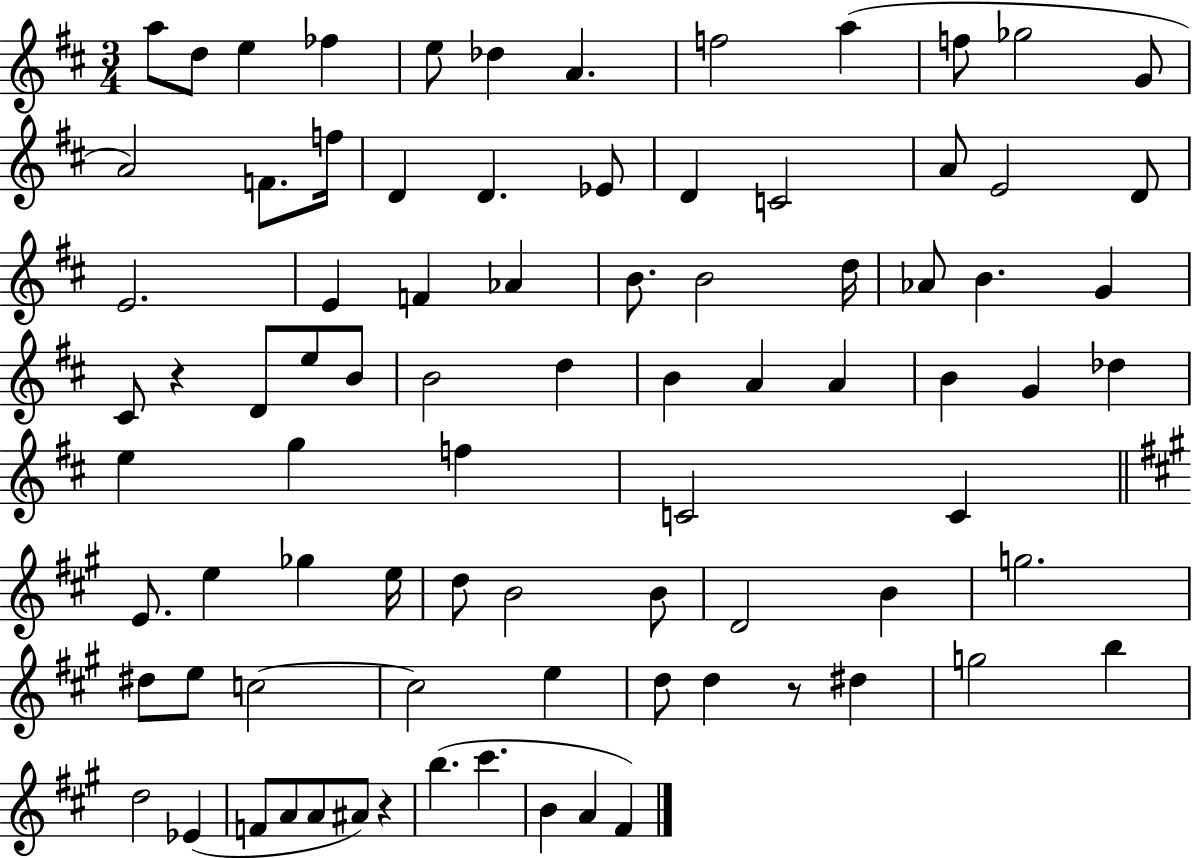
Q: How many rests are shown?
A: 3